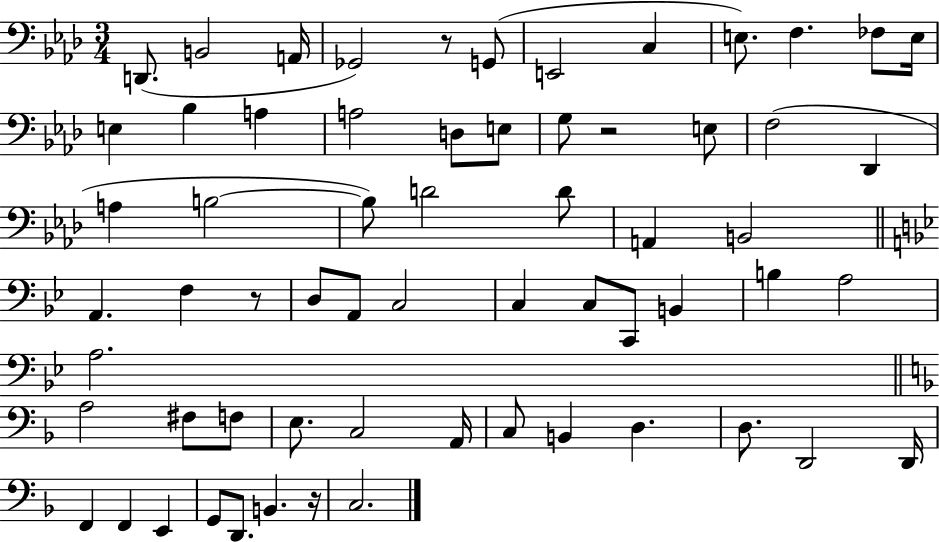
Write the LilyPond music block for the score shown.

{
  \clef bass
  \numericTimeSignature
  \time 3/4
  \key aes \major
  d,8.( b,2 a,16 | ges,2) r8 g,8( | e,2 c4 | e8.) f4. fes8 e16 | \break e4 bes4 a4 | a2 d8 e8 | g8 r2 e8 | f2( des,4 | \break a4 b2~ | b8) d'2 d'8 | a,4 b,2 | \bar "||" \break \key g \minor a,4. f4 r8 | d8 a,8 c2 | c4 c8 c,8 b,4 | b4 a2 | \break a2. | \bar "||" \break \key f \major a2 fis8 f8 | e8. c2 a,16 | c8 b,4 d4. | d8. d,2 d,16 | \break f,4 f,4 e,4 | g,8 d,8. b,4. r16 | c2. | \bar "|."
}